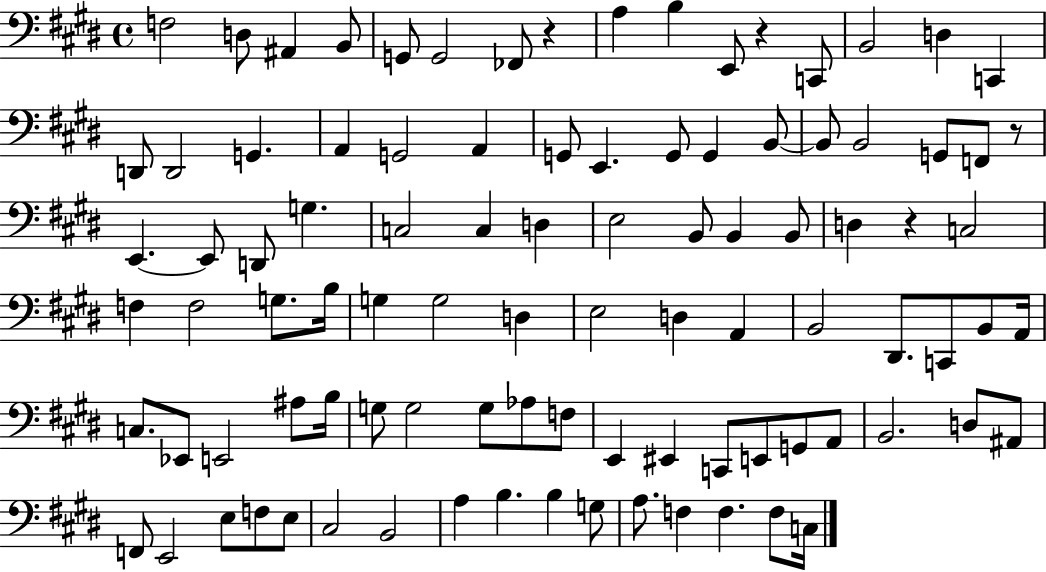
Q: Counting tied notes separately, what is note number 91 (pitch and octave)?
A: F3